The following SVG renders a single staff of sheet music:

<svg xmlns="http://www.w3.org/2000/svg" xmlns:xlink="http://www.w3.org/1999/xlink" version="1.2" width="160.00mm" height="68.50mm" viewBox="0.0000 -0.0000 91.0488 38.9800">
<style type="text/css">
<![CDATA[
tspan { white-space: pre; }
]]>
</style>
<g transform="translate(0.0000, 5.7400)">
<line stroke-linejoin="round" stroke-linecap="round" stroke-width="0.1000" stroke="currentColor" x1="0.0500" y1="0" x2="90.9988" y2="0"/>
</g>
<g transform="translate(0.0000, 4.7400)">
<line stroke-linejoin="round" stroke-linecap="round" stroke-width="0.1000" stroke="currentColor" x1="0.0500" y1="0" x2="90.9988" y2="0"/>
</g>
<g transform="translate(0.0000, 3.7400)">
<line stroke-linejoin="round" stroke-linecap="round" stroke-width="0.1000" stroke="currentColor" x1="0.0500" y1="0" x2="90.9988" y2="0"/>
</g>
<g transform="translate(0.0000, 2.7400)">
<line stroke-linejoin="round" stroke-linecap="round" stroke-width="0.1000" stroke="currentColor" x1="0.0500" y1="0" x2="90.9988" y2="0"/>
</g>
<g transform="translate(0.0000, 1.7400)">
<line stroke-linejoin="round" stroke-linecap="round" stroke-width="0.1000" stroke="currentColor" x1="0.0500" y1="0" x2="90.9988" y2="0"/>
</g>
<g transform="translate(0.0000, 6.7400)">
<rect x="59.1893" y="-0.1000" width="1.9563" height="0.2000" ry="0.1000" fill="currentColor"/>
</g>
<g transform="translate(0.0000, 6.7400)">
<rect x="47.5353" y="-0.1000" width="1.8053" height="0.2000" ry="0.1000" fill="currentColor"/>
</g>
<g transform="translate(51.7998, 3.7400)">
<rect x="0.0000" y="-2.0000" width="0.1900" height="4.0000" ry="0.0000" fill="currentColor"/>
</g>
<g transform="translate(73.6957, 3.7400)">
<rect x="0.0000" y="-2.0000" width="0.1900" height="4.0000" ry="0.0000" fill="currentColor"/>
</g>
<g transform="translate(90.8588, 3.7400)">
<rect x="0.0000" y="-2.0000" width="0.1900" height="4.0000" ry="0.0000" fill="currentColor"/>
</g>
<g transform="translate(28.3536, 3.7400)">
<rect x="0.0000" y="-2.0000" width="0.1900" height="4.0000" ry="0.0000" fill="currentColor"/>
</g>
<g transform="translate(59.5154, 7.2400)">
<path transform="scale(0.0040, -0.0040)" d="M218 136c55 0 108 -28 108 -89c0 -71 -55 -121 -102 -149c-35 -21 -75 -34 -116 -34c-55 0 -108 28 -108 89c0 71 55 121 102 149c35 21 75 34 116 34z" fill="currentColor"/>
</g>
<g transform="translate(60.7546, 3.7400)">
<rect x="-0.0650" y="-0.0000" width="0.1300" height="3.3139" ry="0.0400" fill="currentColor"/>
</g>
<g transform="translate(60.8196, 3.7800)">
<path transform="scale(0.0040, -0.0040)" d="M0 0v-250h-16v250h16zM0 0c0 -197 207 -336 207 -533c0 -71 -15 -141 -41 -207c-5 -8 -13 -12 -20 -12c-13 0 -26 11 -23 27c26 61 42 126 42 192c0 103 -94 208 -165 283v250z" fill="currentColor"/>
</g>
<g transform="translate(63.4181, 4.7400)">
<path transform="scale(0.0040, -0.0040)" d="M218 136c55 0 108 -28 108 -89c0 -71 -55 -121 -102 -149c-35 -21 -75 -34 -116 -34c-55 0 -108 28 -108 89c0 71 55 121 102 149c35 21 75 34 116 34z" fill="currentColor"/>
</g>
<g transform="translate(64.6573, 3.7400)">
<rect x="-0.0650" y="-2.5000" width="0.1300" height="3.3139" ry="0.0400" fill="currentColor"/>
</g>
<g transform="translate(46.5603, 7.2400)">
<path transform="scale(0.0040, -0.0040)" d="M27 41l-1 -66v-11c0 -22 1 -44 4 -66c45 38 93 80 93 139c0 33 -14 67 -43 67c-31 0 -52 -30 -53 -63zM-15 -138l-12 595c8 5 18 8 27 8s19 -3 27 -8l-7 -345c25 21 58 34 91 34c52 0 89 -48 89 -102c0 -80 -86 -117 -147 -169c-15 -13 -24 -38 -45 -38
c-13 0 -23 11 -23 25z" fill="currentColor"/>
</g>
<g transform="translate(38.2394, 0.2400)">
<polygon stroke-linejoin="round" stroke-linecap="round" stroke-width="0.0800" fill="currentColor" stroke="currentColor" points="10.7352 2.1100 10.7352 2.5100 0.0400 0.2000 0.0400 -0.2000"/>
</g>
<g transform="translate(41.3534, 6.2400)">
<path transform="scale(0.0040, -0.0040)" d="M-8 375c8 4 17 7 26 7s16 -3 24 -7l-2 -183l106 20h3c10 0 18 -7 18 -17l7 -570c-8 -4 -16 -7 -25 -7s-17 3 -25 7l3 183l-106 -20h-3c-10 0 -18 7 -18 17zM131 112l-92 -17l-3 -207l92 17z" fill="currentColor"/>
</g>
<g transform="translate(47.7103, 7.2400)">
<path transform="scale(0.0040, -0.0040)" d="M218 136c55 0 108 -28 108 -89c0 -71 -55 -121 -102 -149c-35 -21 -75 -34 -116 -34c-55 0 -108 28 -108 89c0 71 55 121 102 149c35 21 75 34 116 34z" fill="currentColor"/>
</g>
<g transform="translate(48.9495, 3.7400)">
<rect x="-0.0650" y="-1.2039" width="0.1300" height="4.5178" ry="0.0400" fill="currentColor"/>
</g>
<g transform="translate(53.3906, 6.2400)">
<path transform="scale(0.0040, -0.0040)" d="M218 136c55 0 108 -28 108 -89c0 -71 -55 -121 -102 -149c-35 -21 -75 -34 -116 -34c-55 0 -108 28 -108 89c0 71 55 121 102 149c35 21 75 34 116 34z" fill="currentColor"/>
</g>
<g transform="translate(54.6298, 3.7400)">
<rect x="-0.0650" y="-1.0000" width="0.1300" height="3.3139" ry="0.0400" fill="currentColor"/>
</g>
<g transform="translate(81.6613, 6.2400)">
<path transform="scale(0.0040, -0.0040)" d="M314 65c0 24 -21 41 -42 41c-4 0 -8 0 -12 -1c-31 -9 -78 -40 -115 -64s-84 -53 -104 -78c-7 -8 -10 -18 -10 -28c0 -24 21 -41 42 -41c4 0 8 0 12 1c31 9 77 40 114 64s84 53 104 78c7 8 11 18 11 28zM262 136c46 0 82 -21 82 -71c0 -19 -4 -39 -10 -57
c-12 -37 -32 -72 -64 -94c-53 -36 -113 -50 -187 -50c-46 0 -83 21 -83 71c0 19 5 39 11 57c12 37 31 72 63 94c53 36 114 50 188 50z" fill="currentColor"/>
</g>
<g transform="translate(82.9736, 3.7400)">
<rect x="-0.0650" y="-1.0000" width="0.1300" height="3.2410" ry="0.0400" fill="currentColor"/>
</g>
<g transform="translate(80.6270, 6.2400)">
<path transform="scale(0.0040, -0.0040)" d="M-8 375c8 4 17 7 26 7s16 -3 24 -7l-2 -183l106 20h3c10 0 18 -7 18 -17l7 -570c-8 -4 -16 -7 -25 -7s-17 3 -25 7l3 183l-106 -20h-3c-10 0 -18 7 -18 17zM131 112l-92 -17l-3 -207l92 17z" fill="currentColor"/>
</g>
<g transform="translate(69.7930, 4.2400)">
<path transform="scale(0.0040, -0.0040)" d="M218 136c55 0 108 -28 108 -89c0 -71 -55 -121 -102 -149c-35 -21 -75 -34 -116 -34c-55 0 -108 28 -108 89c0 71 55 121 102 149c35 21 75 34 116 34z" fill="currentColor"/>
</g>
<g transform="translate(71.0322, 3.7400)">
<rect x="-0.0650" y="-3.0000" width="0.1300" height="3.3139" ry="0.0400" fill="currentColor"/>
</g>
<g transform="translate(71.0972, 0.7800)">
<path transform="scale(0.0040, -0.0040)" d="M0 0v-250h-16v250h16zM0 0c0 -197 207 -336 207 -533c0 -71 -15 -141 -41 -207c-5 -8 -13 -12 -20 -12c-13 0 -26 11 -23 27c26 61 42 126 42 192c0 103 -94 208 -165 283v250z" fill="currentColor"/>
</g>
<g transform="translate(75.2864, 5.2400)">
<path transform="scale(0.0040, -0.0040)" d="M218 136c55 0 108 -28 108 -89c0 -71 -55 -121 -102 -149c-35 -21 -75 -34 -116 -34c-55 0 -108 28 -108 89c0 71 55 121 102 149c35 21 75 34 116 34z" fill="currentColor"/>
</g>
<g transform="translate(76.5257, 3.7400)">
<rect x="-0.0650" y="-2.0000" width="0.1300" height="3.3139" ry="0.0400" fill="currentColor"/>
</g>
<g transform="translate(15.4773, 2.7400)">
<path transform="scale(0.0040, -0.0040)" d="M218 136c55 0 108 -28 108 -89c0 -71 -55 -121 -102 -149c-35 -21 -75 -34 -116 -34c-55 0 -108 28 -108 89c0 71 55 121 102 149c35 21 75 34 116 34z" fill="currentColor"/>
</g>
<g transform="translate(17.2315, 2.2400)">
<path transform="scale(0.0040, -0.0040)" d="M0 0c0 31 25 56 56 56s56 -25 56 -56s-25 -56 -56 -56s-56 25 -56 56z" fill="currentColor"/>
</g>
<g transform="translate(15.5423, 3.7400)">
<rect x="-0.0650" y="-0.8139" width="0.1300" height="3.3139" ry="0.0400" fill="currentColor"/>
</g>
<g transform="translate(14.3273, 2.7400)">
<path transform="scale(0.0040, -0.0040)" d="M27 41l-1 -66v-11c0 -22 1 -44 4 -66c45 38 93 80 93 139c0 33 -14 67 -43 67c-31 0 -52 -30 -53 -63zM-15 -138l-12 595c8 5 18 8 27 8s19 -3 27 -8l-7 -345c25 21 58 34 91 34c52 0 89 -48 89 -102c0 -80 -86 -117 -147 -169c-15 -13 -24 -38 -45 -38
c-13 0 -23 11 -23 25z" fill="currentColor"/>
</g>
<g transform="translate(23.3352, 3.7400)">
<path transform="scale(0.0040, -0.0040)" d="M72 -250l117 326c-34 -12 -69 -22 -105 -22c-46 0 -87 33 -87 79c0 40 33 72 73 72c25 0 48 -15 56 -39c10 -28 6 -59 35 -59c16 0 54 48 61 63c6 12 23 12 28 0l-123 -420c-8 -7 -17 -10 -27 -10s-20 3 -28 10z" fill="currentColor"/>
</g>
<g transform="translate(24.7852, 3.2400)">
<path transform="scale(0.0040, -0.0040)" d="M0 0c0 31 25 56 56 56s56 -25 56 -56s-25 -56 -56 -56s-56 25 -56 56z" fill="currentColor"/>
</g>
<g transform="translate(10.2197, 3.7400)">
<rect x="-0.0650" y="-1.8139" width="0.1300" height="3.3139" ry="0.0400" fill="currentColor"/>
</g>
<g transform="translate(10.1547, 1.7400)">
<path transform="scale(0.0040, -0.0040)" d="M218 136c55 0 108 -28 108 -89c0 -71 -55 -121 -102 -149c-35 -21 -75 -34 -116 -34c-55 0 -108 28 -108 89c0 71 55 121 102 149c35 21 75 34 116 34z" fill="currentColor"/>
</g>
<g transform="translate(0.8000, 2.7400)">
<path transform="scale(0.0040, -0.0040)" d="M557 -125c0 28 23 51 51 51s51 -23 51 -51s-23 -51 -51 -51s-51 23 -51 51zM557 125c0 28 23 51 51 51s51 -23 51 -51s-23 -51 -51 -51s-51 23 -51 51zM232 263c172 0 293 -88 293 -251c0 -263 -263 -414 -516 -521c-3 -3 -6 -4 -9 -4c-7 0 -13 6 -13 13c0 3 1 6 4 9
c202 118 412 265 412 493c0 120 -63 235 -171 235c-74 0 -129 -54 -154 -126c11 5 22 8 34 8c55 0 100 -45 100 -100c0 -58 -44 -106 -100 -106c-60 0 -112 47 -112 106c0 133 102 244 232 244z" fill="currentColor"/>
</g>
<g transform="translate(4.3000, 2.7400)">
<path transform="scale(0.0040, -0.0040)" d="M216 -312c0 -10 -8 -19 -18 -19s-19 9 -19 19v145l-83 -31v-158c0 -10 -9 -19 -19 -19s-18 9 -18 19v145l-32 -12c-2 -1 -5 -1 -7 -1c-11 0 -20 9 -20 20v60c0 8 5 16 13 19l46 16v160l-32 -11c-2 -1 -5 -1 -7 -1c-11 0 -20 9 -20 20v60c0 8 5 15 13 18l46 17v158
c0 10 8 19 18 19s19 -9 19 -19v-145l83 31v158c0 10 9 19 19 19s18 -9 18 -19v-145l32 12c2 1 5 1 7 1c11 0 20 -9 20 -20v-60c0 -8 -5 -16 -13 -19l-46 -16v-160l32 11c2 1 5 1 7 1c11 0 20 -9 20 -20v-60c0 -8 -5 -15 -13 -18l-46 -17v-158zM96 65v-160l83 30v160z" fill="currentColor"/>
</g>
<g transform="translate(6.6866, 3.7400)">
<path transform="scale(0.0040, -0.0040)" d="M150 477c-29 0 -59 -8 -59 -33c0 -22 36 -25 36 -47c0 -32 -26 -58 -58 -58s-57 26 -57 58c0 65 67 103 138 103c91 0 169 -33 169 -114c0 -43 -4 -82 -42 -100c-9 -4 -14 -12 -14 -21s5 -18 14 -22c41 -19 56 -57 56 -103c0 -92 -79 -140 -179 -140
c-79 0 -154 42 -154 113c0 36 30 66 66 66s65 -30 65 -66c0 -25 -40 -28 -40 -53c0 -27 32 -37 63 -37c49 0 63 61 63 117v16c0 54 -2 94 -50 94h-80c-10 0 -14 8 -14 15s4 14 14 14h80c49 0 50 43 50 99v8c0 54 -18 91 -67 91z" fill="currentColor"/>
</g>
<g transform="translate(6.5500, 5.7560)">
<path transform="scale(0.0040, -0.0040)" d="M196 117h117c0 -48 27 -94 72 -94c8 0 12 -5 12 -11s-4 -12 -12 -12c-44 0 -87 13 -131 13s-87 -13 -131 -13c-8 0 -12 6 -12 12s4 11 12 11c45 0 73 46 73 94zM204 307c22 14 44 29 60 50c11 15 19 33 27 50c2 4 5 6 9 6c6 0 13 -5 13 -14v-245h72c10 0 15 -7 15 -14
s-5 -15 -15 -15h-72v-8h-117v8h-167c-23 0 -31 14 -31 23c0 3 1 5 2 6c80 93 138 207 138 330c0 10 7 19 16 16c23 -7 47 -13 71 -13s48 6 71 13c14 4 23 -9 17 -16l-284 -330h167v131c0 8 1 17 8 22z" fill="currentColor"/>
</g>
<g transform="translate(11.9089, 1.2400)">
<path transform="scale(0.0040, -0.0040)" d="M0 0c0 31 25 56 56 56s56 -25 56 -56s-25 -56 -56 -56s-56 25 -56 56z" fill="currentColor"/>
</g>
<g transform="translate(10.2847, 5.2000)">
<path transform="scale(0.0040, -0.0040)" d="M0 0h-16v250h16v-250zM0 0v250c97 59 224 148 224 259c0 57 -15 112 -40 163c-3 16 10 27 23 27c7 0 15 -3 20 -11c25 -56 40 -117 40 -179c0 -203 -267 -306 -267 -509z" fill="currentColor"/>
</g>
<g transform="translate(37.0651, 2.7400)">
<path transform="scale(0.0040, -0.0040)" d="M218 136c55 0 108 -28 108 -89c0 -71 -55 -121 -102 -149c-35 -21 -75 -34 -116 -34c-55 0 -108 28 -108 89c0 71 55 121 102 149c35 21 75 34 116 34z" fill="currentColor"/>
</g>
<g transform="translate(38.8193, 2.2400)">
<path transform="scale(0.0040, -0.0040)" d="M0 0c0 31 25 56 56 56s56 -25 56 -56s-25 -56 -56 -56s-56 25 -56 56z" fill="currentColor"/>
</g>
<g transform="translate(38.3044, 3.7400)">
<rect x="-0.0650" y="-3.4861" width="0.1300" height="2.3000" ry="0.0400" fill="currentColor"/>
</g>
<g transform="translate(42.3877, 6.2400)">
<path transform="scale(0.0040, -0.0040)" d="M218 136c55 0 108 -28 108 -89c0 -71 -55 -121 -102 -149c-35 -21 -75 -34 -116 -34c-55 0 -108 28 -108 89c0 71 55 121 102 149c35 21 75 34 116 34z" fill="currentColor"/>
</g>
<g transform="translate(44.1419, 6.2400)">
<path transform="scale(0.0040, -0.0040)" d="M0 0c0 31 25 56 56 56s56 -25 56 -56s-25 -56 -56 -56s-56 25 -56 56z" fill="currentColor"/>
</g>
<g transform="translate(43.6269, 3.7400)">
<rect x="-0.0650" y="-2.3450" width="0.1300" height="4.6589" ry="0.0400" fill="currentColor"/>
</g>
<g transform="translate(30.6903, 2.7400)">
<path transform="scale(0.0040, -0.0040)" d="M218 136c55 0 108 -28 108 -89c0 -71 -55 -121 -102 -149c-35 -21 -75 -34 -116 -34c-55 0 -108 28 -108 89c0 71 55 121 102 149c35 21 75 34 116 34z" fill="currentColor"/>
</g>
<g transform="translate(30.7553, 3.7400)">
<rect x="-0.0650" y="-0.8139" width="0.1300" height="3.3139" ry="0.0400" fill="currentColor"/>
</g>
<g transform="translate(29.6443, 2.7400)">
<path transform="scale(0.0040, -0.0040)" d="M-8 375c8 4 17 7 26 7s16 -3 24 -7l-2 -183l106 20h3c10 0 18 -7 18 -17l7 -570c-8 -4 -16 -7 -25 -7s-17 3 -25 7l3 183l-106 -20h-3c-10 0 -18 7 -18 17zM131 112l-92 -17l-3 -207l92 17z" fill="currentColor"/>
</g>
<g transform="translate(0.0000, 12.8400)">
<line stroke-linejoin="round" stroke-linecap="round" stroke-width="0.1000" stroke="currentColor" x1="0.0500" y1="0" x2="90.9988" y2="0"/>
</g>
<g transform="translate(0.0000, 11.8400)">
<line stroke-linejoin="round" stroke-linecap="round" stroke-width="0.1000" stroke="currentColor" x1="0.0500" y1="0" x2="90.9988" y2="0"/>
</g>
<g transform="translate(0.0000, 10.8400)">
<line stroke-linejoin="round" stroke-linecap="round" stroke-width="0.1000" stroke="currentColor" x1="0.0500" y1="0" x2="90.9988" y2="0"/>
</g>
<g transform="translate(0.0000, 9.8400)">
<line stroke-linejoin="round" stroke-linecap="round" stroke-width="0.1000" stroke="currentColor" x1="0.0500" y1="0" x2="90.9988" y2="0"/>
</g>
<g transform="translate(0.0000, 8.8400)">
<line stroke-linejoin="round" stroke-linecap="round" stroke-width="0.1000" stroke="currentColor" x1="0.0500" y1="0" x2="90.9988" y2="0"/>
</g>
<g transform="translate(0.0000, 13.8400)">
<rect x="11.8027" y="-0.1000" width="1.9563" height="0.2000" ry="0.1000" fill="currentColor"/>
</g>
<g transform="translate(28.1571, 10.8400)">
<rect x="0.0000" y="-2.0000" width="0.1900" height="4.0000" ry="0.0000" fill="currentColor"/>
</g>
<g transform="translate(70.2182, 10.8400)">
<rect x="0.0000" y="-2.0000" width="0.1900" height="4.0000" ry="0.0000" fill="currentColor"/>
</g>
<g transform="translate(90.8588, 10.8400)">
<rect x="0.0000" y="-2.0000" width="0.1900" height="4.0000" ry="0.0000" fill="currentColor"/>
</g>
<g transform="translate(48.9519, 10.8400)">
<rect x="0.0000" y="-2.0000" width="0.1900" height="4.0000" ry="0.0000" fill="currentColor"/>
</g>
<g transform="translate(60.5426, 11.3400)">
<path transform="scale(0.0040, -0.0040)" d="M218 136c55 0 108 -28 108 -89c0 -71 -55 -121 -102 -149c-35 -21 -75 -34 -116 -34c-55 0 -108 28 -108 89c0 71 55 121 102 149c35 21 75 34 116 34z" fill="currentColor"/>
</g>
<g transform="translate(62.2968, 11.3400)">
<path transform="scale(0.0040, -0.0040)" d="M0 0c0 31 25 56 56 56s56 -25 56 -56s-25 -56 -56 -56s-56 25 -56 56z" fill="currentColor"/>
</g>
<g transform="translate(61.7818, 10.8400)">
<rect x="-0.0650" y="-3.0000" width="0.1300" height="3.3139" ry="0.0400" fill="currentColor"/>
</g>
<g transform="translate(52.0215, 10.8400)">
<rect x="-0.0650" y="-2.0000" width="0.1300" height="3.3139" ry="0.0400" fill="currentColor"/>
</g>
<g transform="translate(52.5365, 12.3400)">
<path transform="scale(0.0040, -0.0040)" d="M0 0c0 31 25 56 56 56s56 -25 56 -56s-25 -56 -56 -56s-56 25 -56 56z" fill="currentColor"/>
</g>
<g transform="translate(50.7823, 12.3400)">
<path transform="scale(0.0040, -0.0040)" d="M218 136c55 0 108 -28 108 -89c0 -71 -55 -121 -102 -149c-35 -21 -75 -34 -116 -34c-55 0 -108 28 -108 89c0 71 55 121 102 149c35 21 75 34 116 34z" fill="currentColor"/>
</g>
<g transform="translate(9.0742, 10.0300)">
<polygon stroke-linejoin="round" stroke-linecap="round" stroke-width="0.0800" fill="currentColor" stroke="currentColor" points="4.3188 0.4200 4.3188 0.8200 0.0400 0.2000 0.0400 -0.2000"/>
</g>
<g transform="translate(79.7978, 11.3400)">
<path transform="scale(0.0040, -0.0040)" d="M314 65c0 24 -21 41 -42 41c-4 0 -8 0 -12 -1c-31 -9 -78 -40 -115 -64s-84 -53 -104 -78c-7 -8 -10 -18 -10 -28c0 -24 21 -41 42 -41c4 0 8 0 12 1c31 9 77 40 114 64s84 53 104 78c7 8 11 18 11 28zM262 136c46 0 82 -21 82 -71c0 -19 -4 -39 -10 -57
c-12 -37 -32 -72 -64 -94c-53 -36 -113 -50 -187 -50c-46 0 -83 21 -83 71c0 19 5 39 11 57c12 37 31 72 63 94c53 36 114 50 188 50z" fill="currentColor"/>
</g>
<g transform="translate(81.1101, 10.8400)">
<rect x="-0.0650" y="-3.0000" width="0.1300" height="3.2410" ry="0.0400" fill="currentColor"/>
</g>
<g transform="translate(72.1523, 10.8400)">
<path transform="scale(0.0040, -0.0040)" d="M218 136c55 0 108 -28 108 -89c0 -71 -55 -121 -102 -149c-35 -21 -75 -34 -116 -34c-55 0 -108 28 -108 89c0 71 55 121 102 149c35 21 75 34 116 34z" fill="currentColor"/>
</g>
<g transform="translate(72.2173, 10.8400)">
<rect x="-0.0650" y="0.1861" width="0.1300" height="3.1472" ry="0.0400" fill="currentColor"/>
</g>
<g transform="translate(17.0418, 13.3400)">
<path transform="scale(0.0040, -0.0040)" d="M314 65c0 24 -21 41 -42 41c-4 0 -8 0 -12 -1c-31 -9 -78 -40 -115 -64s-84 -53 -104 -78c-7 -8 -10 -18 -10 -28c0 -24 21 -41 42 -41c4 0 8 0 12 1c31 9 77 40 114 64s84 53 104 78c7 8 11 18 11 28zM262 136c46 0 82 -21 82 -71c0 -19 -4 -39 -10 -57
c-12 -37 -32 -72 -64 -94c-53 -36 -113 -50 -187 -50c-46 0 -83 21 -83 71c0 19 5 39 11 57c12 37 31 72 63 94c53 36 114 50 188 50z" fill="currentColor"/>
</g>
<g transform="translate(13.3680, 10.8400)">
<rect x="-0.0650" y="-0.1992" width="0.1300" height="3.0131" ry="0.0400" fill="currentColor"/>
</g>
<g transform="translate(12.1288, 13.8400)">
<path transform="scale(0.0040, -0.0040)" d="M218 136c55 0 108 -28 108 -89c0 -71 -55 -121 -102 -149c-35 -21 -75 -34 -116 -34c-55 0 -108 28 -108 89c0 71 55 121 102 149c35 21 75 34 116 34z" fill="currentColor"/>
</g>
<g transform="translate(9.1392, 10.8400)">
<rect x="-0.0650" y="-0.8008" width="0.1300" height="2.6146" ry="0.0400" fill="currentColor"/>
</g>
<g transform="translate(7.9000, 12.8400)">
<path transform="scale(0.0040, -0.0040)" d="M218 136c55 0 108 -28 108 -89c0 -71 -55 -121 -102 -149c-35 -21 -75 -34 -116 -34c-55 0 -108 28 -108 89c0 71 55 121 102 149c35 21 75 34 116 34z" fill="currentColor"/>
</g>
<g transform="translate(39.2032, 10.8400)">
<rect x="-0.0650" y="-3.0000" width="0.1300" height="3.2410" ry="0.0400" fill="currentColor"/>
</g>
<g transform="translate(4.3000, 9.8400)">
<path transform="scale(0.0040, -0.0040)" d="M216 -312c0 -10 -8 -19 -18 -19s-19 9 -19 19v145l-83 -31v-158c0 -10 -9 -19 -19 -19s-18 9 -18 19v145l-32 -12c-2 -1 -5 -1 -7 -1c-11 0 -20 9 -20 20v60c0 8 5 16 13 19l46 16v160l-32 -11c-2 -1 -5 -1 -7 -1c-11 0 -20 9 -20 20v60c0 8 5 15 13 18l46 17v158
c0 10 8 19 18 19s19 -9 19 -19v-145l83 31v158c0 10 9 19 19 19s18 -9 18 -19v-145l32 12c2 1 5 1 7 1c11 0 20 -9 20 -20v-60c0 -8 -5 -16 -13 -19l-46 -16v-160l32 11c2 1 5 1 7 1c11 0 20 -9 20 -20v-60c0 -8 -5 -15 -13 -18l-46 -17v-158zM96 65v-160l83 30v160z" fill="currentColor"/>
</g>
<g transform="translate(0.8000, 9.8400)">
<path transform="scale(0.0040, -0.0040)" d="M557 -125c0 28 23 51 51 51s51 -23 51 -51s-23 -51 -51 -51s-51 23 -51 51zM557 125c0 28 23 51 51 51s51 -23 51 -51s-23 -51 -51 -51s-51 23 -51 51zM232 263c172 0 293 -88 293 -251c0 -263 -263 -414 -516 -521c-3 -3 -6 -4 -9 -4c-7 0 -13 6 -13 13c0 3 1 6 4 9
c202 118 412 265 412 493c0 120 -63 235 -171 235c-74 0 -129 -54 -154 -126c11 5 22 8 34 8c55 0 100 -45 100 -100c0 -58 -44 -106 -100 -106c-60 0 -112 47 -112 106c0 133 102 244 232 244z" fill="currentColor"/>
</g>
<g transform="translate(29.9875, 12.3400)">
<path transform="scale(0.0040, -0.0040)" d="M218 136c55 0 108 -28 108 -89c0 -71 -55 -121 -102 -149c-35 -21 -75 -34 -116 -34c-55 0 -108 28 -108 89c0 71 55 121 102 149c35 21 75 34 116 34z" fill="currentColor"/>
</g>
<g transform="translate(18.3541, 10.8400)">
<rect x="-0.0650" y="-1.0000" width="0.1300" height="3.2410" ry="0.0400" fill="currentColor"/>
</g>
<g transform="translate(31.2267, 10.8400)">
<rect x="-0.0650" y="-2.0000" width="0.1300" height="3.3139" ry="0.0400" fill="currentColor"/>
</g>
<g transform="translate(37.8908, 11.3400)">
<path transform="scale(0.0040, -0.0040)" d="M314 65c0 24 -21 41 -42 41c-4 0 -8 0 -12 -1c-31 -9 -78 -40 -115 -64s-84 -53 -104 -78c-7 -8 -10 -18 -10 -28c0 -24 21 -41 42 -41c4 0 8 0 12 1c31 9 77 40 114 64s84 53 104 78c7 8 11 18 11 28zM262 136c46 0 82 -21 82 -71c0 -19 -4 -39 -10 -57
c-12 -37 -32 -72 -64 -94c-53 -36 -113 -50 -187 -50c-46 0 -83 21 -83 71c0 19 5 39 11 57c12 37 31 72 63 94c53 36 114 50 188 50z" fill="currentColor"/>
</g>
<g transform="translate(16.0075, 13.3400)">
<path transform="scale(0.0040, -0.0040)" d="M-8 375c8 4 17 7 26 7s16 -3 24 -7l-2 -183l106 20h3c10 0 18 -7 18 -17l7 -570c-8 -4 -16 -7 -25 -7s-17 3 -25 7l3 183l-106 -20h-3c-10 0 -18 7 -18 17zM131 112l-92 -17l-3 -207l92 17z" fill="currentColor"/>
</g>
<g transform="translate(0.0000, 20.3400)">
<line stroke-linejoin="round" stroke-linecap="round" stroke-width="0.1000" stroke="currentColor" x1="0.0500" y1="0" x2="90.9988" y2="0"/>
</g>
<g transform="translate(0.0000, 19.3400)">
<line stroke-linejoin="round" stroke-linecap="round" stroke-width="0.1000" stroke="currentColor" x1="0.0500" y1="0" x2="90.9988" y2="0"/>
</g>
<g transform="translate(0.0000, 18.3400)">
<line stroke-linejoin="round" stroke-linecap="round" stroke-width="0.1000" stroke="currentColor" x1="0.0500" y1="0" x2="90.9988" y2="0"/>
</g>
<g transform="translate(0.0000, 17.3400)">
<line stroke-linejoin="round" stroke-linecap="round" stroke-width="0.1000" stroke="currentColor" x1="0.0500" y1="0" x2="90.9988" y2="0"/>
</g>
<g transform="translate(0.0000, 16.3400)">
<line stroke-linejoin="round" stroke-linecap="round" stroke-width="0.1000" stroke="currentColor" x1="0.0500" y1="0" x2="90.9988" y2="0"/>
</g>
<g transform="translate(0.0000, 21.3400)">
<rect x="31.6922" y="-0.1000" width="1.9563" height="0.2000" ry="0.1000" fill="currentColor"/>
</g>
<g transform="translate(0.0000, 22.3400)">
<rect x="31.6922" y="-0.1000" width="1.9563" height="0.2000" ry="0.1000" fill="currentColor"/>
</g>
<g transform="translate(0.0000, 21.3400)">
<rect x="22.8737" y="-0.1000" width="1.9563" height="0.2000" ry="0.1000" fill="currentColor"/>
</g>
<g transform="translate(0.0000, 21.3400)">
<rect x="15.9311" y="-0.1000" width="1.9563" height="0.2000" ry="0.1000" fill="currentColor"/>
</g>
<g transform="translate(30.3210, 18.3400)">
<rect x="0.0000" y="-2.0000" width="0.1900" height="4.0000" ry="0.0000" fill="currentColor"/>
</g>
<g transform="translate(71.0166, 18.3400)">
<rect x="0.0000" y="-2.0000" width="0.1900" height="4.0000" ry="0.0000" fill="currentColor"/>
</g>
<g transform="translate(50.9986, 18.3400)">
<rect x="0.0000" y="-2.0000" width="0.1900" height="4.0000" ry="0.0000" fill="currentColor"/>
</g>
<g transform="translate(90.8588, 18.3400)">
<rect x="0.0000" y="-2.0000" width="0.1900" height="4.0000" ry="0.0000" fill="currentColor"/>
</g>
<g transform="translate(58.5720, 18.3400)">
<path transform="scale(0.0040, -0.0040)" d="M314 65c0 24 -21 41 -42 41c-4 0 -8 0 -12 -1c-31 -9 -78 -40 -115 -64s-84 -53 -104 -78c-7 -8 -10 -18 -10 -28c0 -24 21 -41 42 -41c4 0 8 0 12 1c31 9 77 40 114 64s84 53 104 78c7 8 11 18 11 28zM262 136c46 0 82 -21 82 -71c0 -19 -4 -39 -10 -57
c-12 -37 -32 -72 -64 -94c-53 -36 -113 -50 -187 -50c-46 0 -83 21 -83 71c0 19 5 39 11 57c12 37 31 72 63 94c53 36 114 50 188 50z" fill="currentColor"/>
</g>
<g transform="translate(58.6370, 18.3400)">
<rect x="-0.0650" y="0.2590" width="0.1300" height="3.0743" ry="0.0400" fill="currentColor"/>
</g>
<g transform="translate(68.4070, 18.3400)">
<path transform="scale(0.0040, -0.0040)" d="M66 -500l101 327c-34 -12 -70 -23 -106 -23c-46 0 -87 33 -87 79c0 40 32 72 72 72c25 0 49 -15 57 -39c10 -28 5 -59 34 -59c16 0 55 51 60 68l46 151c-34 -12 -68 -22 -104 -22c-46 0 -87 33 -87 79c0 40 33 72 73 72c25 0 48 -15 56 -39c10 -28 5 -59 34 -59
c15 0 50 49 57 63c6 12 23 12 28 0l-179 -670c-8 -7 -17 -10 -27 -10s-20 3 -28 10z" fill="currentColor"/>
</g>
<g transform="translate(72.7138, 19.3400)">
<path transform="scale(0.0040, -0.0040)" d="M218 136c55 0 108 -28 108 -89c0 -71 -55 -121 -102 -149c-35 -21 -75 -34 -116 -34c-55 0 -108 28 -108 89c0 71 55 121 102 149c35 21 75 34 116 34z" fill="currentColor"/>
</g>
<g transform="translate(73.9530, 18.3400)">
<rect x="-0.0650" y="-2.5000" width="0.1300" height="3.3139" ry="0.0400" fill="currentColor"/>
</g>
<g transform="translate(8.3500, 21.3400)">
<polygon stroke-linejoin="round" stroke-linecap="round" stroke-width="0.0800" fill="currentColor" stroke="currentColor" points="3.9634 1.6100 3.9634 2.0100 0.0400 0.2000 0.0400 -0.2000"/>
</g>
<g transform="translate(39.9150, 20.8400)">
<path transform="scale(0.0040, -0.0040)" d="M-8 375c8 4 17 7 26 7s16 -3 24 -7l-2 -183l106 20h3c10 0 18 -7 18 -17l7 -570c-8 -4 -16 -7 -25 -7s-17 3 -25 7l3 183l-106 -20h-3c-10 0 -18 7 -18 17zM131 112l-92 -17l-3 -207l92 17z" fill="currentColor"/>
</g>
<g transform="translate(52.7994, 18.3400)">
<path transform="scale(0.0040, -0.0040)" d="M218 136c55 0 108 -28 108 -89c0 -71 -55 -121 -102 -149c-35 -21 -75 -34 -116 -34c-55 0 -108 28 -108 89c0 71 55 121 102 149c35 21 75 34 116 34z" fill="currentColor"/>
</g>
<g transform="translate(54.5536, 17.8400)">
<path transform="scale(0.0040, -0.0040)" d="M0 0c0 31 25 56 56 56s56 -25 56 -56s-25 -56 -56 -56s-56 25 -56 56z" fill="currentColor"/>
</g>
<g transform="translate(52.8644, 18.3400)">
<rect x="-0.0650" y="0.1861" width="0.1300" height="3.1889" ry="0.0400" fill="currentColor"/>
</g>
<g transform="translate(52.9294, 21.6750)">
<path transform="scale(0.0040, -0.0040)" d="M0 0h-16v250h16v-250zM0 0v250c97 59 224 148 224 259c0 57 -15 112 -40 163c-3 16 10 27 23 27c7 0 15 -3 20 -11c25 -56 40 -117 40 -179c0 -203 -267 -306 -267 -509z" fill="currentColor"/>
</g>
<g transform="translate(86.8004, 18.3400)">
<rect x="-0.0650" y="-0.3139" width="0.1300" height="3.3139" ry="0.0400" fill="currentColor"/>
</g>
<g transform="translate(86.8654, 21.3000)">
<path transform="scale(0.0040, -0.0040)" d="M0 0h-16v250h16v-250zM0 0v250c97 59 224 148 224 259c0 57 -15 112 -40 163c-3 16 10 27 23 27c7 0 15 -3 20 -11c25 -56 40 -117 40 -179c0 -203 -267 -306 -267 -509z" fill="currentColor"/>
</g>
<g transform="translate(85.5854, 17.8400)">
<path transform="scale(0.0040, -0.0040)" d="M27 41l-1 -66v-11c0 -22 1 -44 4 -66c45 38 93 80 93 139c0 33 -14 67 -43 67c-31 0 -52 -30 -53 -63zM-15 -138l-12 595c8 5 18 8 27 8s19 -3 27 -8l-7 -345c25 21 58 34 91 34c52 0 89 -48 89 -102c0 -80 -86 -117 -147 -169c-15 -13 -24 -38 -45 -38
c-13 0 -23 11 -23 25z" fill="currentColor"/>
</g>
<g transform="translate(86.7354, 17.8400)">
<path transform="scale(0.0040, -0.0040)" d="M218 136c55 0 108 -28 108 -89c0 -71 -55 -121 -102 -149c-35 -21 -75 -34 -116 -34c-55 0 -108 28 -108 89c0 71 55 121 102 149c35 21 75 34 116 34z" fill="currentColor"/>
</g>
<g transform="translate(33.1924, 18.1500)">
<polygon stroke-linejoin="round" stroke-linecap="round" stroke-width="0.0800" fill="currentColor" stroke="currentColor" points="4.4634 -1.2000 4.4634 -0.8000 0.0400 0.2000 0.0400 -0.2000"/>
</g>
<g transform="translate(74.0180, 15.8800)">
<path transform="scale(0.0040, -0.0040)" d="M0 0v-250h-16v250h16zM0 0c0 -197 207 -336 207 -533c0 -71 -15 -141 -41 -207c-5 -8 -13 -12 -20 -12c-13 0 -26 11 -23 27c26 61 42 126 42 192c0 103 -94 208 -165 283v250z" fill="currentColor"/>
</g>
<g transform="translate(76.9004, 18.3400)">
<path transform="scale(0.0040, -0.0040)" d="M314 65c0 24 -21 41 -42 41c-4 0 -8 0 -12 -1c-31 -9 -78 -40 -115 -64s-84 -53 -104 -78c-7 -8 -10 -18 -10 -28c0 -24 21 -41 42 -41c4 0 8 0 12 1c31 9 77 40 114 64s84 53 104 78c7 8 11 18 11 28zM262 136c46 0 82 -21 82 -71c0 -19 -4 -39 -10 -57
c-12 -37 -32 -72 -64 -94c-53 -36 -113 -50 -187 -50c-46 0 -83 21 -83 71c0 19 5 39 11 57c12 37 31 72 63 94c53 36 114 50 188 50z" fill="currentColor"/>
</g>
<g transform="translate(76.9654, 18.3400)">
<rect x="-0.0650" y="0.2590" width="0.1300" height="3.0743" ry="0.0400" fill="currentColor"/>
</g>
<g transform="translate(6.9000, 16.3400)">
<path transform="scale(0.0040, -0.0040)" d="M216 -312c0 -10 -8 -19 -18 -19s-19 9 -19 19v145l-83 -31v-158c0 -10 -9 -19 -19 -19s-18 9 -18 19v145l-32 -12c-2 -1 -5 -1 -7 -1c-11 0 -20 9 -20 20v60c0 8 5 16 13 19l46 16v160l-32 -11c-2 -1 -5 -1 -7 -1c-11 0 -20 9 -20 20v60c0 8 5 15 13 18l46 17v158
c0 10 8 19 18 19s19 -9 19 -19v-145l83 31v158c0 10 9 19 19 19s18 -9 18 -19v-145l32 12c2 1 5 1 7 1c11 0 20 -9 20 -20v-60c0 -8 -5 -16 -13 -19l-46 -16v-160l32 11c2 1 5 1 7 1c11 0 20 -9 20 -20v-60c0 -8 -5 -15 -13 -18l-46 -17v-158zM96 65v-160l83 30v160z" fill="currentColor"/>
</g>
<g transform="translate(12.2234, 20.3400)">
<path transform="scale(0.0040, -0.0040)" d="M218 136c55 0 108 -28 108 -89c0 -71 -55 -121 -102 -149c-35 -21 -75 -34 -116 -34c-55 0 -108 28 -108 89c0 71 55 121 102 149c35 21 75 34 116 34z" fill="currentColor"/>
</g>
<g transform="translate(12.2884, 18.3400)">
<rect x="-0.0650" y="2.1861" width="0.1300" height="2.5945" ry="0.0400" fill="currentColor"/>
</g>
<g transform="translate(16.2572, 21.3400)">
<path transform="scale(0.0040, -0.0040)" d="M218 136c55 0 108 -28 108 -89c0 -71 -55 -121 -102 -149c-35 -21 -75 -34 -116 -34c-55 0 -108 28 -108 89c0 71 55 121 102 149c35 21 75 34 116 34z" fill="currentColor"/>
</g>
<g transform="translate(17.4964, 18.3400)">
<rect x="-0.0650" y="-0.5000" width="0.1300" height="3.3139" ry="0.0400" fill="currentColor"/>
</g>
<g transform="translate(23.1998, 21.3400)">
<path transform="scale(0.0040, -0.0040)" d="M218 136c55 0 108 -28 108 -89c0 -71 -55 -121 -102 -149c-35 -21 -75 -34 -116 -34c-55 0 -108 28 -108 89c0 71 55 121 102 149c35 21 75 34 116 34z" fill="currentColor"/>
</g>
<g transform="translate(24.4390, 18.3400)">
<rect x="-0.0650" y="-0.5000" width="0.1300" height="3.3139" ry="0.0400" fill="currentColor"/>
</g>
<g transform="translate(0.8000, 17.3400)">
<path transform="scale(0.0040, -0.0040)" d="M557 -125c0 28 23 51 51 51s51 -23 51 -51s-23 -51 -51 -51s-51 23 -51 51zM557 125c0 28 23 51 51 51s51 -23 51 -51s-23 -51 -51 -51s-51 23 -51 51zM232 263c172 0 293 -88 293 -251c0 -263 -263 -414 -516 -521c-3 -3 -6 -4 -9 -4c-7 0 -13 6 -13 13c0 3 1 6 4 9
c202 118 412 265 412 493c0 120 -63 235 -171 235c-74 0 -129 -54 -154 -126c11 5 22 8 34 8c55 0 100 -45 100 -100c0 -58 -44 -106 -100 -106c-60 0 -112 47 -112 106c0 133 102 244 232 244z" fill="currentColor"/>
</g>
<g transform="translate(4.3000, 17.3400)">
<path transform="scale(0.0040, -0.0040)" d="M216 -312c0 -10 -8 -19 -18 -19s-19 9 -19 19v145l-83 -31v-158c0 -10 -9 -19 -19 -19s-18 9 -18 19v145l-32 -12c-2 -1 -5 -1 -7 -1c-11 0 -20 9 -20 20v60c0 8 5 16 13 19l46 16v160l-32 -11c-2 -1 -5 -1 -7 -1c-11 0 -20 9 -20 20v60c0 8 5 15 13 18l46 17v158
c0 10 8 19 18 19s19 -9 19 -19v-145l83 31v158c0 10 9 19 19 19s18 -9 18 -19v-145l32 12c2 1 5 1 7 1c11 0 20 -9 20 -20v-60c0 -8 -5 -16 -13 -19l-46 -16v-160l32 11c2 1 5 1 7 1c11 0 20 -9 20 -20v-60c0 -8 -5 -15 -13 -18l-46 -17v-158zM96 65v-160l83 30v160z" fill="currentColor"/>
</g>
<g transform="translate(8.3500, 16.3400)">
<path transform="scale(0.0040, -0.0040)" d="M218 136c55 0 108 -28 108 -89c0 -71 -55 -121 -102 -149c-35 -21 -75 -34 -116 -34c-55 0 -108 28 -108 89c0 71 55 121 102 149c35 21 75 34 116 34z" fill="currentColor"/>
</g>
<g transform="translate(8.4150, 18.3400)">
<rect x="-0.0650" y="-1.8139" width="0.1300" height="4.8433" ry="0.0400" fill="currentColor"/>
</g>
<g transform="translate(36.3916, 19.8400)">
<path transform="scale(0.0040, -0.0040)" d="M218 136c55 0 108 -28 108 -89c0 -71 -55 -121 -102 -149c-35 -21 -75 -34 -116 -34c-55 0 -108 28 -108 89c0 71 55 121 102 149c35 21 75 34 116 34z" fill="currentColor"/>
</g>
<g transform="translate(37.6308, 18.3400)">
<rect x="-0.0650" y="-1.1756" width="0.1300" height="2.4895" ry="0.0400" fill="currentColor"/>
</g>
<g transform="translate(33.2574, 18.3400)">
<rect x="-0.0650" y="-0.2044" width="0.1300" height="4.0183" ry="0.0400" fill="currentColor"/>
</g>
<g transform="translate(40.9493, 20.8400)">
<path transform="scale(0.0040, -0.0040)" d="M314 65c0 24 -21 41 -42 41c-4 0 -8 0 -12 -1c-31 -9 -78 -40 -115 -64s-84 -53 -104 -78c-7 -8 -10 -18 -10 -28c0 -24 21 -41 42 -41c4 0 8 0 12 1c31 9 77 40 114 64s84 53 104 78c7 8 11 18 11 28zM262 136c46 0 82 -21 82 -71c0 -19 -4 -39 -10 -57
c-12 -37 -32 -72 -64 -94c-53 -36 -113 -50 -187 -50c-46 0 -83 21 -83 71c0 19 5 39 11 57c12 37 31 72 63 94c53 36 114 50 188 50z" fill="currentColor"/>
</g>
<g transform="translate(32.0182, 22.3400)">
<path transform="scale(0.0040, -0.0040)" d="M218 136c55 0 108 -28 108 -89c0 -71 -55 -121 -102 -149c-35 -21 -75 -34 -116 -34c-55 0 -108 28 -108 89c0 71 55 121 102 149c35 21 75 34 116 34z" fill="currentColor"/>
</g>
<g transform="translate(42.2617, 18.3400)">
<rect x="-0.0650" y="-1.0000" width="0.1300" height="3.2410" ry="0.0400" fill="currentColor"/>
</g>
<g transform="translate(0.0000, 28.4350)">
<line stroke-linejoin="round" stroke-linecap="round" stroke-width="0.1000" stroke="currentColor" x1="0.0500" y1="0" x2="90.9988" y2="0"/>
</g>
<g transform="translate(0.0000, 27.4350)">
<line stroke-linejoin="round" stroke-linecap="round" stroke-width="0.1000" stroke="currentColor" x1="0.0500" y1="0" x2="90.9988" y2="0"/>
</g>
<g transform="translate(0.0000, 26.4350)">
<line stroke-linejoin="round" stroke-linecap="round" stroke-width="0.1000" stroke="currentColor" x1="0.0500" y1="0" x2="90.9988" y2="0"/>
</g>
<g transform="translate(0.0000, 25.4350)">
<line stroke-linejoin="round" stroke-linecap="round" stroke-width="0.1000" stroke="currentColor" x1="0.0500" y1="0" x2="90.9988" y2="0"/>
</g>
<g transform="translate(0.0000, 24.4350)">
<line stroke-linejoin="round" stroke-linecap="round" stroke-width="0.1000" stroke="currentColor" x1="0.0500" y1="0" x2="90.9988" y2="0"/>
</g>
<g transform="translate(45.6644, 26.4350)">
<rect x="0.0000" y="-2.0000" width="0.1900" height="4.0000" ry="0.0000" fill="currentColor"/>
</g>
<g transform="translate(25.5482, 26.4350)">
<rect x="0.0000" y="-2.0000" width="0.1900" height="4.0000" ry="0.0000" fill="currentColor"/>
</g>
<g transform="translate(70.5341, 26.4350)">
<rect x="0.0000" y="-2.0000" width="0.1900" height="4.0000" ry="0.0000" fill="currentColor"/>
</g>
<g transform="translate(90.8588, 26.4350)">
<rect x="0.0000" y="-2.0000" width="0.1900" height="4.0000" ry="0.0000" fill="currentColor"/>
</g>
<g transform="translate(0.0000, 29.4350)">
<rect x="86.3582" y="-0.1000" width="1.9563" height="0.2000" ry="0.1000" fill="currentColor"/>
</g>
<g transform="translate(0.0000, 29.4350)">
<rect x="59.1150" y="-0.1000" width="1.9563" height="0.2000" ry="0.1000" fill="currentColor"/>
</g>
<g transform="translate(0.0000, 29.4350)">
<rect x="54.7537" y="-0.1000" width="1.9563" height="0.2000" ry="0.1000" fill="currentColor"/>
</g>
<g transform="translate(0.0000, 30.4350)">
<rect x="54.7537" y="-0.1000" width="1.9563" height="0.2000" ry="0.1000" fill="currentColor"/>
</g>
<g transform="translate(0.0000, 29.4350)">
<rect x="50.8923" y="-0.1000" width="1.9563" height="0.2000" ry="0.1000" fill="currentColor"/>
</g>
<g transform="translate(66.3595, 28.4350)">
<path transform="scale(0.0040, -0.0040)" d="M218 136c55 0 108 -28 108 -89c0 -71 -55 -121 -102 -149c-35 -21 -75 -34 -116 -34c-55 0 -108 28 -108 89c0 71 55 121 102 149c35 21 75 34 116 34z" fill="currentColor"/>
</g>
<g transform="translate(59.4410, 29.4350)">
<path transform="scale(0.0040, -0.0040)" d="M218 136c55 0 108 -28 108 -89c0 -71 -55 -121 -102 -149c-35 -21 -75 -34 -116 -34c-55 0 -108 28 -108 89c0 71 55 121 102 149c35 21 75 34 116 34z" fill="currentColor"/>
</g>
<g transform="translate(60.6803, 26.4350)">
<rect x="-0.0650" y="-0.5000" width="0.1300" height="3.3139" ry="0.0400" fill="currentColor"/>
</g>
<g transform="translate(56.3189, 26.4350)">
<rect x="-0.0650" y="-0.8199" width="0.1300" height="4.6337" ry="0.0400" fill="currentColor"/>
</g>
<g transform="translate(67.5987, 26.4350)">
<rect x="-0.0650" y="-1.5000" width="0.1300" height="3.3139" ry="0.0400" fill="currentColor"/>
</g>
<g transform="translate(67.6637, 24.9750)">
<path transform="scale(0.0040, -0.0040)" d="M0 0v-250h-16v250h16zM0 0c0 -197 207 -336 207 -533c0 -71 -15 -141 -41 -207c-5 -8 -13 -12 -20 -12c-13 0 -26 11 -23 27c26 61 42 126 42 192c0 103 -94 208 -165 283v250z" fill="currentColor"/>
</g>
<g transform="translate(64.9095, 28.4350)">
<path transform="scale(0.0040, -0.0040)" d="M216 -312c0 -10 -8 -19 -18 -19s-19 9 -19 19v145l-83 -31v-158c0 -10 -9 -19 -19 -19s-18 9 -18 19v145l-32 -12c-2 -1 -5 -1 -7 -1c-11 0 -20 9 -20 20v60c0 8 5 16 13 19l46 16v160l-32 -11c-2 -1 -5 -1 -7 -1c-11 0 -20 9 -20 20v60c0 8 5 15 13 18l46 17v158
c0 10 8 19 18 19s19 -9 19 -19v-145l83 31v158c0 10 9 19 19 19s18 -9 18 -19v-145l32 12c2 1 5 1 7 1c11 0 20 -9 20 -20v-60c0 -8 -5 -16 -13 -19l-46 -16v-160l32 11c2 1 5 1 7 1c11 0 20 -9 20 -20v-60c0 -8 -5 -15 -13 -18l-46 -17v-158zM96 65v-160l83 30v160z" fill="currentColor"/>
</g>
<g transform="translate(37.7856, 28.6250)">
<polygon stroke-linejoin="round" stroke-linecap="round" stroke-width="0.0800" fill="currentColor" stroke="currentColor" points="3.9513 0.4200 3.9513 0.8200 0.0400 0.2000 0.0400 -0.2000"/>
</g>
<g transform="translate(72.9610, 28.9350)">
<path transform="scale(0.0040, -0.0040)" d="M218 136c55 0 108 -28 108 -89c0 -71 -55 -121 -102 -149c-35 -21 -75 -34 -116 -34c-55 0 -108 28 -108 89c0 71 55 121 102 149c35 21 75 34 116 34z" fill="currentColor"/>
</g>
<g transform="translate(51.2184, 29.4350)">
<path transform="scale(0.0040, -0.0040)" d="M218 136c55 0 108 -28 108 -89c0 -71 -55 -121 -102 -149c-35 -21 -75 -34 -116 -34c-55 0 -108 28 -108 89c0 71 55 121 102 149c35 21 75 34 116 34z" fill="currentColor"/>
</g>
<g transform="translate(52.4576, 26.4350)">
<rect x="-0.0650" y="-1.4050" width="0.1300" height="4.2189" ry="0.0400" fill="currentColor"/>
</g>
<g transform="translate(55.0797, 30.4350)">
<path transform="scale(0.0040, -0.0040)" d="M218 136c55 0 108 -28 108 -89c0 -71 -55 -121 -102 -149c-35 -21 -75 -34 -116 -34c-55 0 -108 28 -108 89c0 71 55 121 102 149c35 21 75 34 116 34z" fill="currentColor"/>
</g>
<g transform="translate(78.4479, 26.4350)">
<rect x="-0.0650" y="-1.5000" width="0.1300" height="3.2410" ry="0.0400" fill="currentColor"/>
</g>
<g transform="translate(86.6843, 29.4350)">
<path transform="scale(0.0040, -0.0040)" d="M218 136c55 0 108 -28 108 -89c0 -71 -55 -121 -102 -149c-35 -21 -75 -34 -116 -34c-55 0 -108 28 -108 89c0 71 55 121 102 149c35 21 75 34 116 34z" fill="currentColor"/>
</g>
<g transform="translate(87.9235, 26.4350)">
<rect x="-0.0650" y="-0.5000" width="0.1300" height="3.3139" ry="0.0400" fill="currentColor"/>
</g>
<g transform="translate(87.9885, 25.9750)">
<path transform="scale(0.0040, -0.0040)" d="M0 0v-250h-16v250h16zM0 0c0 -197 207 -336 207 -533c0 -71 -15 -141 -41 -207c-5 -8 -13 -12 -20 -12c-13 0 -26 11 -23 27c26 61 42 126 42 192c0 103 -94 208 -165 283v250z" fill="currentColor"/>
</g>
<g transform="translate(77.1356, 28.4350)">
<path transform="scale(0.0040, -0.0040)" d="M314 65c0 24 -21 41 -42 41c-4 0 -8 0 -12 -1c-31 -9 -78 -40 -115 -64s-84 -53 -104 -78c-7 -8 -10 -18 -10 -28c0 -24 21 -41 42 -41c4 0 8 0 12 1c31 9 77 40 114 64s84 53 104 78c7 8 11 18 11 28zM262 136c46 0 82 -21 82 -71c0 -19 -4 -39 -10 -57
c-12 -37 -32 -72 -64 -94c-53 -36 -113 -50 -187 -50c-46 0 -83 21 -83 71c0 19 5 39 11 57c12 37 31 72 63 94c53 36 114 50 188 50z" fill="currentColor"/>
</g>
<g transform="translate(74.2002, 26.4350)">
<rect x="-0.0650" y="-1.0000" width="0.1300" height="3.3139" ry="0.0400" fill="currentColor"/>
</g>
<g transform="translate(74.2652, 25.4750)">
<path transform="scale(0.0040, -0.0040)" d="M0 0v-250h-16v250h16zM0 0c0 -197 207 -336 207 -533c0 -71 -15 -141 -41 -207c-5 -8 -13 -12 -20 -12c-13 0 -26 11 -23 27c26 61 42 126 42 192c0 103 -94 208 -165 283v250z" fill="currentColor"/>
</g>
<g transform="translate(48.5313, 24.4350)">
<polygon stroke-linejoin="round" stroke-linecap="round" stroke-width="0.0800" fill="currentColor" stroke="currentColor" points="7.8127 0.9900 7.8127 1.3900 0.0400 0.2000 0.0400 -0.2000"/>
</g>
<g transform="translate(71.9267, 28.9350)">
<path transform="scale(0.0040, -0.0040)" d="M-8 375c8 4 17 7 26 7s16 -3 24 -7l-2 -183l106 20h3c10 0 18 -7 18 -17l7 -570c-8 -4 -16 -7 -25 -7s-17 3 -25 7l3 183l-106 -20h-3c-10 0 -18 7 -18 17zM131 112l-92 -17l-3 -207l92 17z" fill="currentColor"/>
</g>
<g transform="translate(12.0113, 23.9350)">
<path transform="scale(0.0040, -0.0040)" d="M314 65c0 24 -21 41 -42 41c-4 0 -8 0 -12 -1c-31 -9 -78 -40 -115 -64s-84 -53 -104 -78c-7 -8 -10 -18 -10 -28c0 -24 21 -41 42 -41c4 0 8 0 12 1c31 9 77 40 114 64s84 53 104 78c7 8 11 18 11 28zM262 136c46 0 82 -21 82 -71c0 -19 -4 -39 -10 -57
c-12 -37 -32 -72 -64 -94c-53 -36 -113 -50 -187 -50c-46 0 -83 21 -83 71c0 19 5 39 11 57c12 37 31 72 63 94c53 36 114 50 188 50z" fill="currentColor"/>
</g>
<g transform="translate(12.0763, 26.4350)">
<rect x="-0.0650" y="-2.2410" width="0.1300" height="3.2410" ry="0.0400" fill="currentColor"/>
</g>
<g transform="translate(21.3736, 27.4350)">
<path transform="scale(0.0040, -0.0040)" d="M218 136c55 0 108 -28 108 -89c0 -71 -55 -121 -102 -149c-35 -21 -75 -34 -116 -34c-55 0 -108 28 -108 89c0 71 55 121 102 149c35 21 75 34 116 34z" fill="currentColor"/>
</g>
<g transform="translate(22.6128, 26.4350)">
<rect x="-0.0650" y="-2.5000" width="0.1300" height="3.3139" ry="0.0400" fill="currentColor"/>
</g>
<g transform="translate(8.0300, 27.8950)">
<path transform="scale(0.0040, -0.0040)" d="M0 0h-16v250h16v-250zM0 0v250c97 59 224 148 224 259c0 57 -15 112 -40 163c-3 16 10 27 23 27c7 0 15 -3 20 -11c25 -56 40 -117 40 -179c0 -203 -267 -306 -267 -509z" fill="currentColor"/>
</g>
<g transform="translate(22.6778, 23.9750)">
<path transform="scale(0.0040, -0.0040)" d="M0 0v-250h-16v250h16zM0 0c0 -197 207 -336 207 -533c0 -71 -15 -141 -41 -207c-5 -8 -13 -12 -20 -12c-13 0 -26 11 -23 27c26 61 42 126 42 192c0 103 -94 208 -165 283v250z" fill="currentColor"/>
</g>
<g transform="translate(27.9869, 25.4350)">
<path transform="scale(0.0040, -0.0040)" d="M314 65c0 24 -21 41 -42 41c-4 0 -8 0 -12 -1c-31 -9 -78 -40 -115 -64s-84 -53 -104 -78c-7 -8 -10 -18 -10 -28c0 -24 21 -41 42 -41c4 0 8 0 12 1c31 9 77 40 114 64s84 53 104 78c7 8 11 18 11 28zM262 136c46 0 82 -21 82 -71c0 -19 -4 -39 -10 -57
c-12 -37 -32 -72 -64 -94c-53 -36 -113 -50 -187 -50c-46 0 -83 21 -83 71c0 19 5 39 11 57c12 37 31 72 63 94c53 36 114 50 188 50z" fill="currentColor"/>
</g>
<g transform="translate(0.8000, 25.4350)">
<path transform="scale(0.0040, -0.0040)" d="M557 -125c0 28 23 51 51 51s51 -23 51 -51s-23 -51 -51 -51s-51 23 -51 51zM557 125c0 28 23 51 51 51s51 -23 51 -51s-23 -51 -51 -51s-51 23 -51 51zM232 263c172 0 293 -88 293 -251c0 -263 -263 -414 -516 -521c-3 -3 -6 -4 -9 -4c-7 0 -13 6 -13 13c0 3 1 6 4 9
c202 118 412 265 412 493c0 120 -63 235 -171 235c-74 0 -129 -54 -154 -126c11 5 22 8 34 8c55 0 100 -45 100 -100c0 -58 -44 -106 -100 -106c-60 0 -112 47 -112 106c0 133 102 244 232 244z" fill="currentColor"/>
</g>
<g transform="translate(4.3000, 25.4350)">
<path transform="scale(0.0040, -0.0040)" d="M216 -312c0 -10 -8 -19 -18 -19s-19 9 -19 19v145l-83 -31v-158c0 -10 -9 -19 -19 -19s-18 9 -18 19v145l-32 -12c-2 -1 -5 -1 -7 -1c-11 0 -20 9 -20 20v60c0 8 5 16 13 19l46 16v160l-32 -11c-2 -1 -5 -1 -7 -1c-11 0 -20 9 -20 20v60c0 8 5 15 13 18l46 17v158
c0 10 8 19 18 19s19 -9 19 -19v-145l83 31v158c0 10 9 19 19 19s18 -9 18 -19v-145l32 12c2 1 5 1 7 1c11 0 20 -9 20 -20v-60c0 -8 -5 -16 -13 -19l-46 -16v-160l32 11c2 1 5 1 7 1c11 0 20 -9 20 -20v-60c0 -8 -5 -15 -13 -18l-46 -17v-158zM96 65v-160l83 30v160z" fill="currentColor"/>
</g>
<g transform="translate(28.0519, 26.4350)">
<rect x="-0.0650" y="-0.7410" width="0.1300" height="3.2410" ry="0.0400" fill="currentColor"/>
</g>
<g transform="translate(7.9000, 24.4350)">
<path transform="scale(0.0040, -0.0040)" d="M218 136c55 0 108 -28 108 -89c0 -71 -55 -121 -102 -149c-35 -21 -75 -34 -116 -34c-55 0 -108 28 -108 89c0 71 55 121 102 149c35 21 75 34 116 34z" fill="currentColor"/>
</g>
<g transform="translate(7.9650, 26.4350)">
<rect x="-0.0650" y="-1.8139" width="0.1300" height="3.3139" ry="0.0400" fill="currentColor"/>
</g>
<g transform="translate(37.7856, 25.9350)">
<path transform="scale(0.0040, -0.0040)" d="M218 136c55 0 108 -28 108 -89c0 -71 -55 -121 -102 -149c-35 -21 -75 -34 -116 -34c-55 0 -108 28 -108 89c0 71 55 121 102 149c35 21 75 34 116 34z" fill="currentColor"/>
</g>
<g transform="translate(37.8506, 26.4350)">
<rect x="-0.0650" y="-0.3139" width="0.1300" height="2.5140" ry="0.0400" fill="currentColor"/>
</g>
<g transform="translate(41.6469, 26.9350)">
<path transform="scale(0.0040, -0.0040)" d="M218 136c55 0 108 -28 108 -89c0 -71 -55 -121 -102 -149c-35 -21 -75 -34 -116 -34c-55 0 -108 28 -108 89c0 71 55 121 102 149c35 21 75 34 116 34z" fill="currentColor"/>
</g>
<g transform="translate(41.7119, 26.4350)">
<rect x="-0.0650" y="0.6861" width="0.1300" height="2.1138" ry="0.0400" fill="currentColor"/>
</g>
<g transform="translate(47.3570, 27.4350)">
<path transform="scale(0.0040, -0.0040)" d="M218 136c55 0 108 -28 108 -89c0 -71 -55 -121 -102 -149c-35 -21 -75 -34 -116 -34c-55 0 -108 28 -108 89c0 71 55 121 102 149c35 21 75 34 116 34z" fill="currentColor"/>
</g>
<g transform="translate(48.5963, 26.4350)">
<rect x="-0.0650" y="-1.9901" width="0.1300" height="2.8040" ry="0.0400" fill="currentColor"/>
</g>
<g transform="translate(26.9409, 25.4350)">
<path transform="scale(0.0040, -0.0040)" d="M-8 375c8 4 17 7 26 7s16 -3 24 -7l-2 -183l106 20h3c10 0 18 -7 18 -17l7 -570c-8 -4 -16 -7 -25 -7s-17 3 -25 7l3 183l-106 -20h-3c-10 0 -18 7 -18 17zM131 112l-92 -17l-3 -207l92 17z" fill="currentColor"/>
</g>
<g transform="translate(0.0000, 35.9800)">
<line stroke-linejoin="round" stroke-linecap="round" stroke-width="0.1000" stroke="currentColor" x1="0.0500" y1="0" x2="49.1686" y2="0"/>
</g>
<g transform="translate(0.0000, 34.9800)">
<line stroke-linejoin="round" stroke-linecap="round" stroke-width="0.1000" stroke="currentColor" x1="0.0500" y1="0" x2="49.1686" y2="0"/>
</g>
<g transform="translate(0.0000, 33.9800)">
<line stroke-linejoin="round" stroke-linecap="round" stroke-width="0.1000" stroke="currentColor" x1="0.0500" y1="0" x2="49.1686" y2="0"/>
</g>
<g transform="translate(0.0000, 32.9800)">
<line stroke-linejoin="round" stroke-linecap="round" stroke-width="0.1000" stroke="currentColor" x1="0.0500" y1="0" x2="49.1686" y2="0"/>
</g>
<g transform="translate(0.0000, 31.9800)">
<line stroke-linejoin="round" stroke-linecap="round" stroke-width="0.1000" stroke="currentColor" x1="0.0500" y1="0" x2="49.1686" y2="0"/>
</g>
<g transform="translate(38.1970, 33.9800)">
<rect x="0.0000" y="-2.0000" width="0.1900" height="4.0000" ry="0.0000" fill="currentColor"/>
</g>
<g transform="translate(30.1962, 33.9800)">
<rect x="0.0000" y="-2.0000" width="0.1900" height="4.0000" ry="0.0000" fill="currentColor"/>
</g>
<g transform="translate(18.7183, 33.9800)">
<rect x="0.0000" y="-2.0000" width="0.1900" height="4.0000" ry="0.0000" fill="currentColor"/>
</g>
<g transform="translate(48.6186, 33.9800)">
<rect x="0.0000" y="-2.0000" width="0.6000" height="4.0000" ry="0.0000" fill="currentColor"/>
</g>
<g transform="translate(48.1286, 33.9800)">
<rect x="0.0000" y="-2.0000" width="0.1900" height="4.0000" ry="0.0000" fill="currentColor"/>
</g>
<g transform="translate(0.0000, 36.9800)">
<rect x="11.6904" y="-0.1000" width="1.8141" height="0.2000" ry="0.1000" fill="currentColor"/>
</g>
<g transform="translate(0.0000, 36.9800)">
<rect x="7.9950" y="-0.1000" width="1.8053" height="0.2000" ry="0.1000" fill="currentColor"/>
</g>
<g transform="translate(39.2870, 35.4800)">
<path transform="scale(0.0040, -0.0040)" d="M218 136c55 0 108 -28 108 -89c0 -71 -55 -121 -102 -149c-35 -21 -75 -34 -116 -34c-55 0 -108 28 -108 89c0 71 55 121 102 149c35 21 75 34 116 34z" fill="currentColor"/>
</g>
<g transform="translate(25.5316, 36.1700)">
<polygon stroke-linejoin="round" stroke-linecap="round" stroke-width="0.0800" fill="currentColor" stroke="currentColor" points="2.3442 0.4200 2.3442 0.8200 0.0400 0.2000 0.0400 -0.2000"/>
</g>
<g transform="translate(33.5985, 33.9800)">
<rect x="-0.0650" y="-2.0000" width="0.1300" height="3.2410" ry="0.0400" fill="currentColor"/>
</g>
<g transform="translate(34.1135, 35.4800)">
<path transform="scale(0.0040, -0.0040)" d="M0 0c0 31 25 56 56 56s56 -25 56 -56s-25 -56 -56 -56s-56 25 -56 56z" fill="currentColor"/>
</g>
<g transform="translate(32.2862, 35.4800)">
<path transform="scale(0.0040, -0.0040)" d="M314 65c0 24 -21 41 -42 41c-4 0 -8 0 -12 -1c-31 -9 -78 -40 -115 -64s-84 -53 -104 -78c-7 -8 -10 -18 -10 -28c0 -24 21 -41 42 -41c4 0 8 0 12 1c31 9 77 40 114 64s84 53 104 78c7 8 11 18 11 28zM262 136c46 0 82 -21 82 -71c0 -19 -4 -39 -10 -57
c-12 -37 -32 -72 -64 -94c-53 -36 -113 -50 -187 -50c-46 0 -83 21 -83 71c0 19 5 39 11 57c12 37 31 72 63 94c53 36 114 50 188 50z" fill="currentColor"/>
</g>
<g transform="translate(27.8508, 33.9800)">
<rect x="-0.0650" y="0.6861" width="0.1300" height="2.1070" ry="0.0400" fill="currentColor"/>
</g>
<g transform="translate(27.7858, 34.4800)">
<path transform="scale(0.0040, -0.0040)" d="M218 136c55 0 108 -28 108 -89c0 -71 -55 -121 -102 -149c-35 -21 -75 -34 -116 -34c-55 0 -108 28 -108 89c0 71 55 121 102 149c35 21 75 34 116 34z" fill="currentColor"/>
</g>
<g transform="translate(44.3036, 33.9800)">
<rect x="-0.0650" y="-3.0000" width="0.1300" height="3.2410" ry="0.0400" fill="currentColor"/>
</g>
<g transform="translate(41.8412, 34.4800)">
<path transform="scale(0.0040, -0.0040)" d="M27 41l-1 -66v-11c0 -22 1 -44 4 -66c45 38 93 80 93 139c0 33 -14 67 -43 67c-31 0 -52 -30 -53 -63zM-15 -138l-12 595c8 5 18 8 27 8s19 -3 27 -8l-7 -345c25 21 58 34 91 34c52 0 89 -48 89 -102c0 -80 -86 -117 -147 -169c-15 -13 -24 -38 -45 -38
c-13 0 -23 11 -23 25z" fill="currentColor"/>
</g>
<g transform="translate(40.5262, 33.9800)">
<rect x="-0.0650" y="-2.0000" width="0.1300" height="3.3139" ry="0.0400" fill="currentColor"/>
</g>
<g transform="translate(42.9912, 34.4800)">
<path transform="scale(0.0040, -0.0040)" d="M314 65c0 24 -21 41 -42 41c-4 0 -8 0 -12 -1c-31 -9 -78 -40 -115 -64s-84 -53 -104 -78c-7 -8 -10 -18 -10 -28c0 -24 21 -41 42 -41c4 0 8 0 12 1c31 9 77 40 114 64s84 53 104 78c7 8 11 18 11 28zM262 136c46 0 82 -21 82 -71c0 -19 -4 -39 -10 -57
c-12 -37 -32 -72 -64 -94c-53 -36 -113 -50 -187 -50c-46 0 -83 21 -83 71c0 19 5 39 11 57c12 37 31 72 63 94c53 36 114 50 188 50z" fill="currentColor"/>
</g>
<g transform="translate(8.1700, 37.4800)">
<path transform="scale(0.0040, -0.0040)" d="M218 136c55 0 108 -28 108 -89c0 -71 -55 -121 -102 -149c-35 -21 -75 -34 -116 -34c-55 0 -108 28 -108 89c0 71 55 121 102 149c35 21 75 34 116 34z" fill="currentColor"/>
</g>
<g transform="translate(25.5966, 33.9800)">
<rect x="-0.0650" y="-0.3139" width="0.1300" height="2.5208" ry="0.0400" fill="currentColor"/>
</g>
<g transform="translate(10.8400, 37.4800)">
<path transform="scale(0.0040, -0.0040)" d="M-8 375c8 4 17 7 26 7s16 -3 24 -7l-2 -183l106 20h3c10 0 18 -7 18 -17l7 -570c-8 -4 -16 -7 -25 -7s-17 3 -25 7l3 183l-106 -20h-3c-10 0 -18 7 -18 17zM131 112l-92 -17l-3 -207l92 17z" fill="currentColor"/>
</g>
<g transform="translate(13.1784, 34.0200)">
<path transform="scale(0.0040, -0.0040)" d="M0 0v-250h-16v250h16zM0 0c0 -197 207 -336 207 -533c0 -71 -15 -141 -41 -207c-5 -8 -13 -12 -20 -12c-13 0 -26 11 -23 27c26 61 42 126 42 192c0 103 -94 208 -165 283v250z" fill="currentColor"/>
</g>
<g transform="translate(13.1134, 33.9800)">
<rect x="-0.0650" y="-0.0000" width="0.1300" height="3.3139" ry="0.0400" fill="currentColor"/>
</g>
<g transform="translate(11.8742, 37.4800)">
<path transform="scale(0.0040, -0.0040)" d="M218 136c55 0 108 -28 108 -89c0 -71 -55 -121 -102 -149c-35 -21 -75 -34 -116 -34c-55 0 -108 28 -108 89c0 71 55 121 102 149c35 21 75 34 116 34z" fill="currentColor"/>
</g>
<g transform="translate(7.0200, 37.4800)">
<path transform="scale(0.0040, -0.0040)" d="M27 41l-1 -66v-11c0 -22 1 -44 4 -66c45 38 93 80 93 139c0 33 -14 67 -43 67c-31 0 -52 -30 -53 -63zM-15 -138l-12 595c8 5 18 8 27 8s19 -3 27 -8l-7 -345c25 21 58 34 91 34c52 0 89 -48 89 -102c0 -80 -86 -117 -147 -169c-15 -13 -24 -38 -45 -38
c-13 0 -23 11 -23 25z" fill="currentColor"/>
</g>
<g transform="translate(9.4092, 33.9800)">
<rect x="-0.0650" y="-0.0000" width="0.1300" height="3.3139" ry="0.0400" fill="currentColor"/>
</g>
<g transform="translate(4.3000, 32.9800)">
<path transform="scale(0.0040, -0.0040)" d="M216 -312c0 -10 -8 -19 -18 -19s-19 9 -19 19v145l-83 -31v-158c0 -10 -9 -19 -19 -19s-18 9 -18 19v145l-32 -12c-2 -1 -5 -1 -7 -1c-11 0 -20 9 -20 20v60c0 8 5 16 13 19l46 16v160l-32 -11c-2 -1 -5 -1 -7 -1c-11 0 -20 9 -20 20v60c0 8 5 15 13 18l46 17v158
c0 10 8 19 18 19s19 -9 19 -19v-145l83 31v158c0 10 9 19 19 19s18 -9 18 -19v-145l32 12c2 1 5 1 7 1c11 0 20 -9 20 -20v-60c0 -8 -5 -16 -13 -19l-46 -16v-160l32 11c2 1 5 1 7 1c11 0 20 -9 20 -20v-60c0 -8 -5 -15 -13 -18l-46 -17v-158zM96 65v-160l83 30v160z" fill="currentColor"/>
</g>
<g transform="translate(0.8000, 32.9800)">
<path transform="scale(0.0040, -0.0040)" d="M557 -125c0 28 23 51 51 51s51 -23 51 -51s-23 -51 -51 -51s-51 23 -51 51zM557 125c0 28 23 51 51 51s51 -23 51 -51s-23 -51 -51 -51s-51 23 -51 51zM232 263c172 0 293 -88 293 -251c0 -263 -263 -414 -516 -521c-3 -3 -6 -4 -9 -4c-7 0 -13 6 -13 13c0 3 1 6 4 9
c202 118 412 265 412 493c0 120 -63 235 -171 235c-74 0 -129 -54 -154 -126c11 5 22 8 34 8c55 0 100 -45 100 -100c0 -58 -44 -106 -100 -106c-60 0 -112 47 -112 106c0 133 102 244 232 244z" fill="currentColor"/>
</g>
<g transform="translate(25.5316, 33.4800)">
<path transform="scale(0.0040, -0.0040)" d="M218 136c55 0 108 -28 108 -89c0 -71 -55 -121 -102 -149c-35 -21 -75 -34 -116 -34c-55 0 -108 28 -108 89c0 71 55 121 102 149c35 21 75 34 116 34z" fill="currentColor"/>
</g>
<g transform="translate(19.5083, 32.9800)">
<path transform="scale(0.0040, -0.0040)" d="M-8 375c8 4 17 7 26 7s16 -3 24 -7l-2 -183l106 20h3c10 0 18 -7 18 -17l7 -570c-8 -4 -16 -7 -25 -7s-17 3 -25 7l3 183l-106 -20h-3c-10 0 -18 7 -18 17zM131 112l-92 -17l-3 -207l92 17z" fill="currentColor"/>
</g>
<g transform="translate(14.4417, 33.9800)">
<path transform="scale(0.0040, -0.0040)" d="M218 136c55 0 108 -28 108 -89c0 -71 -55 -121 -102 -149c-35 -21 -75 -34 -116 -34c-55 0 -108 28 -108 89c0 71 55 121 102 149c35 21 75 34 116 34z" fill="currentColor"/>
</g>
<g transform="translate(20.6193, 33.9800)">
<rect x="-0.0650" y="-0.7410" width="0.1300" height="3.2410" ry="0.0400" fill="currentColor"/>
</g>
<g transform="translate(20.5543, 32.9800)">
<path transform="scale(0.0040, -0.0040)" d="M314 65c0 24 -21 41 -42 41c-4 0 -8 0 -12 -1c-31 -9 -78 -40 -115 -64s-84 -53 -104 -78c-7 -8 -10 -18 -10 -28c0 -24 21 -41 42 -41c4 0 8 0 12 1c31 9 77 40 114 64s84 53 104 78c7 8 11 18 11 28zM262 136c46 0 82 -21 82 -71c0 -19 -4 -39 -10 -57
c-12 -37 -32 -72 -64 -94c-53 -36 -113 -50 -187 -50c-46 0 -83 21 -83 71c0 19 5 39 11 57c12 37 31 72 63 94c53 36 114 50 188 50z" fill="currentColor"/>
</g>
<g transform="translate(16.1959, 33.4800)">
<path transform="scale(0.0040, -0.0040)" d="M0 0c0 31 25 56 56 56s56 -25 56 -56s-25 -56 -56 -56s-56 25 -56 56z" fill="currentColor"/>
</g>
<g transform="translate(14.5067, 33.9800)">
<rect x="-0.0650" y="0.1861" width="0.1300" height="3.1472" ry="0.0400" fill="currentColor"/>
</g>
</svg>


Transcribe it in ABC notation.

X:1
T:
M:3/4
L:1/8
K:G clef=bass
A,3/2 _F,3 z3/2 | =F,2 =F,3/2 =F,,3/2 _D,, | F,,2 D,, B,,2 C, | A,,2 =F,,4 |
G,, E,, =F,,4 | A,,2 C,4 | A,,3 C,3 | D,2 C,4 |
^A, G,, E,,2 E,,2 | C,, A,, =F,,4 | D,3/2 D,4 z/2 | B,, D,4 _E, |
A, B,4 B,, | =F,4 E, C, | B,, E,, C,, E,,2 ^G,, | =F,, G,,4 E,, |
_D,,2 =D,, =D,3 | =F,4 E, C, | A,,6 | A,,2 _C,4 |]